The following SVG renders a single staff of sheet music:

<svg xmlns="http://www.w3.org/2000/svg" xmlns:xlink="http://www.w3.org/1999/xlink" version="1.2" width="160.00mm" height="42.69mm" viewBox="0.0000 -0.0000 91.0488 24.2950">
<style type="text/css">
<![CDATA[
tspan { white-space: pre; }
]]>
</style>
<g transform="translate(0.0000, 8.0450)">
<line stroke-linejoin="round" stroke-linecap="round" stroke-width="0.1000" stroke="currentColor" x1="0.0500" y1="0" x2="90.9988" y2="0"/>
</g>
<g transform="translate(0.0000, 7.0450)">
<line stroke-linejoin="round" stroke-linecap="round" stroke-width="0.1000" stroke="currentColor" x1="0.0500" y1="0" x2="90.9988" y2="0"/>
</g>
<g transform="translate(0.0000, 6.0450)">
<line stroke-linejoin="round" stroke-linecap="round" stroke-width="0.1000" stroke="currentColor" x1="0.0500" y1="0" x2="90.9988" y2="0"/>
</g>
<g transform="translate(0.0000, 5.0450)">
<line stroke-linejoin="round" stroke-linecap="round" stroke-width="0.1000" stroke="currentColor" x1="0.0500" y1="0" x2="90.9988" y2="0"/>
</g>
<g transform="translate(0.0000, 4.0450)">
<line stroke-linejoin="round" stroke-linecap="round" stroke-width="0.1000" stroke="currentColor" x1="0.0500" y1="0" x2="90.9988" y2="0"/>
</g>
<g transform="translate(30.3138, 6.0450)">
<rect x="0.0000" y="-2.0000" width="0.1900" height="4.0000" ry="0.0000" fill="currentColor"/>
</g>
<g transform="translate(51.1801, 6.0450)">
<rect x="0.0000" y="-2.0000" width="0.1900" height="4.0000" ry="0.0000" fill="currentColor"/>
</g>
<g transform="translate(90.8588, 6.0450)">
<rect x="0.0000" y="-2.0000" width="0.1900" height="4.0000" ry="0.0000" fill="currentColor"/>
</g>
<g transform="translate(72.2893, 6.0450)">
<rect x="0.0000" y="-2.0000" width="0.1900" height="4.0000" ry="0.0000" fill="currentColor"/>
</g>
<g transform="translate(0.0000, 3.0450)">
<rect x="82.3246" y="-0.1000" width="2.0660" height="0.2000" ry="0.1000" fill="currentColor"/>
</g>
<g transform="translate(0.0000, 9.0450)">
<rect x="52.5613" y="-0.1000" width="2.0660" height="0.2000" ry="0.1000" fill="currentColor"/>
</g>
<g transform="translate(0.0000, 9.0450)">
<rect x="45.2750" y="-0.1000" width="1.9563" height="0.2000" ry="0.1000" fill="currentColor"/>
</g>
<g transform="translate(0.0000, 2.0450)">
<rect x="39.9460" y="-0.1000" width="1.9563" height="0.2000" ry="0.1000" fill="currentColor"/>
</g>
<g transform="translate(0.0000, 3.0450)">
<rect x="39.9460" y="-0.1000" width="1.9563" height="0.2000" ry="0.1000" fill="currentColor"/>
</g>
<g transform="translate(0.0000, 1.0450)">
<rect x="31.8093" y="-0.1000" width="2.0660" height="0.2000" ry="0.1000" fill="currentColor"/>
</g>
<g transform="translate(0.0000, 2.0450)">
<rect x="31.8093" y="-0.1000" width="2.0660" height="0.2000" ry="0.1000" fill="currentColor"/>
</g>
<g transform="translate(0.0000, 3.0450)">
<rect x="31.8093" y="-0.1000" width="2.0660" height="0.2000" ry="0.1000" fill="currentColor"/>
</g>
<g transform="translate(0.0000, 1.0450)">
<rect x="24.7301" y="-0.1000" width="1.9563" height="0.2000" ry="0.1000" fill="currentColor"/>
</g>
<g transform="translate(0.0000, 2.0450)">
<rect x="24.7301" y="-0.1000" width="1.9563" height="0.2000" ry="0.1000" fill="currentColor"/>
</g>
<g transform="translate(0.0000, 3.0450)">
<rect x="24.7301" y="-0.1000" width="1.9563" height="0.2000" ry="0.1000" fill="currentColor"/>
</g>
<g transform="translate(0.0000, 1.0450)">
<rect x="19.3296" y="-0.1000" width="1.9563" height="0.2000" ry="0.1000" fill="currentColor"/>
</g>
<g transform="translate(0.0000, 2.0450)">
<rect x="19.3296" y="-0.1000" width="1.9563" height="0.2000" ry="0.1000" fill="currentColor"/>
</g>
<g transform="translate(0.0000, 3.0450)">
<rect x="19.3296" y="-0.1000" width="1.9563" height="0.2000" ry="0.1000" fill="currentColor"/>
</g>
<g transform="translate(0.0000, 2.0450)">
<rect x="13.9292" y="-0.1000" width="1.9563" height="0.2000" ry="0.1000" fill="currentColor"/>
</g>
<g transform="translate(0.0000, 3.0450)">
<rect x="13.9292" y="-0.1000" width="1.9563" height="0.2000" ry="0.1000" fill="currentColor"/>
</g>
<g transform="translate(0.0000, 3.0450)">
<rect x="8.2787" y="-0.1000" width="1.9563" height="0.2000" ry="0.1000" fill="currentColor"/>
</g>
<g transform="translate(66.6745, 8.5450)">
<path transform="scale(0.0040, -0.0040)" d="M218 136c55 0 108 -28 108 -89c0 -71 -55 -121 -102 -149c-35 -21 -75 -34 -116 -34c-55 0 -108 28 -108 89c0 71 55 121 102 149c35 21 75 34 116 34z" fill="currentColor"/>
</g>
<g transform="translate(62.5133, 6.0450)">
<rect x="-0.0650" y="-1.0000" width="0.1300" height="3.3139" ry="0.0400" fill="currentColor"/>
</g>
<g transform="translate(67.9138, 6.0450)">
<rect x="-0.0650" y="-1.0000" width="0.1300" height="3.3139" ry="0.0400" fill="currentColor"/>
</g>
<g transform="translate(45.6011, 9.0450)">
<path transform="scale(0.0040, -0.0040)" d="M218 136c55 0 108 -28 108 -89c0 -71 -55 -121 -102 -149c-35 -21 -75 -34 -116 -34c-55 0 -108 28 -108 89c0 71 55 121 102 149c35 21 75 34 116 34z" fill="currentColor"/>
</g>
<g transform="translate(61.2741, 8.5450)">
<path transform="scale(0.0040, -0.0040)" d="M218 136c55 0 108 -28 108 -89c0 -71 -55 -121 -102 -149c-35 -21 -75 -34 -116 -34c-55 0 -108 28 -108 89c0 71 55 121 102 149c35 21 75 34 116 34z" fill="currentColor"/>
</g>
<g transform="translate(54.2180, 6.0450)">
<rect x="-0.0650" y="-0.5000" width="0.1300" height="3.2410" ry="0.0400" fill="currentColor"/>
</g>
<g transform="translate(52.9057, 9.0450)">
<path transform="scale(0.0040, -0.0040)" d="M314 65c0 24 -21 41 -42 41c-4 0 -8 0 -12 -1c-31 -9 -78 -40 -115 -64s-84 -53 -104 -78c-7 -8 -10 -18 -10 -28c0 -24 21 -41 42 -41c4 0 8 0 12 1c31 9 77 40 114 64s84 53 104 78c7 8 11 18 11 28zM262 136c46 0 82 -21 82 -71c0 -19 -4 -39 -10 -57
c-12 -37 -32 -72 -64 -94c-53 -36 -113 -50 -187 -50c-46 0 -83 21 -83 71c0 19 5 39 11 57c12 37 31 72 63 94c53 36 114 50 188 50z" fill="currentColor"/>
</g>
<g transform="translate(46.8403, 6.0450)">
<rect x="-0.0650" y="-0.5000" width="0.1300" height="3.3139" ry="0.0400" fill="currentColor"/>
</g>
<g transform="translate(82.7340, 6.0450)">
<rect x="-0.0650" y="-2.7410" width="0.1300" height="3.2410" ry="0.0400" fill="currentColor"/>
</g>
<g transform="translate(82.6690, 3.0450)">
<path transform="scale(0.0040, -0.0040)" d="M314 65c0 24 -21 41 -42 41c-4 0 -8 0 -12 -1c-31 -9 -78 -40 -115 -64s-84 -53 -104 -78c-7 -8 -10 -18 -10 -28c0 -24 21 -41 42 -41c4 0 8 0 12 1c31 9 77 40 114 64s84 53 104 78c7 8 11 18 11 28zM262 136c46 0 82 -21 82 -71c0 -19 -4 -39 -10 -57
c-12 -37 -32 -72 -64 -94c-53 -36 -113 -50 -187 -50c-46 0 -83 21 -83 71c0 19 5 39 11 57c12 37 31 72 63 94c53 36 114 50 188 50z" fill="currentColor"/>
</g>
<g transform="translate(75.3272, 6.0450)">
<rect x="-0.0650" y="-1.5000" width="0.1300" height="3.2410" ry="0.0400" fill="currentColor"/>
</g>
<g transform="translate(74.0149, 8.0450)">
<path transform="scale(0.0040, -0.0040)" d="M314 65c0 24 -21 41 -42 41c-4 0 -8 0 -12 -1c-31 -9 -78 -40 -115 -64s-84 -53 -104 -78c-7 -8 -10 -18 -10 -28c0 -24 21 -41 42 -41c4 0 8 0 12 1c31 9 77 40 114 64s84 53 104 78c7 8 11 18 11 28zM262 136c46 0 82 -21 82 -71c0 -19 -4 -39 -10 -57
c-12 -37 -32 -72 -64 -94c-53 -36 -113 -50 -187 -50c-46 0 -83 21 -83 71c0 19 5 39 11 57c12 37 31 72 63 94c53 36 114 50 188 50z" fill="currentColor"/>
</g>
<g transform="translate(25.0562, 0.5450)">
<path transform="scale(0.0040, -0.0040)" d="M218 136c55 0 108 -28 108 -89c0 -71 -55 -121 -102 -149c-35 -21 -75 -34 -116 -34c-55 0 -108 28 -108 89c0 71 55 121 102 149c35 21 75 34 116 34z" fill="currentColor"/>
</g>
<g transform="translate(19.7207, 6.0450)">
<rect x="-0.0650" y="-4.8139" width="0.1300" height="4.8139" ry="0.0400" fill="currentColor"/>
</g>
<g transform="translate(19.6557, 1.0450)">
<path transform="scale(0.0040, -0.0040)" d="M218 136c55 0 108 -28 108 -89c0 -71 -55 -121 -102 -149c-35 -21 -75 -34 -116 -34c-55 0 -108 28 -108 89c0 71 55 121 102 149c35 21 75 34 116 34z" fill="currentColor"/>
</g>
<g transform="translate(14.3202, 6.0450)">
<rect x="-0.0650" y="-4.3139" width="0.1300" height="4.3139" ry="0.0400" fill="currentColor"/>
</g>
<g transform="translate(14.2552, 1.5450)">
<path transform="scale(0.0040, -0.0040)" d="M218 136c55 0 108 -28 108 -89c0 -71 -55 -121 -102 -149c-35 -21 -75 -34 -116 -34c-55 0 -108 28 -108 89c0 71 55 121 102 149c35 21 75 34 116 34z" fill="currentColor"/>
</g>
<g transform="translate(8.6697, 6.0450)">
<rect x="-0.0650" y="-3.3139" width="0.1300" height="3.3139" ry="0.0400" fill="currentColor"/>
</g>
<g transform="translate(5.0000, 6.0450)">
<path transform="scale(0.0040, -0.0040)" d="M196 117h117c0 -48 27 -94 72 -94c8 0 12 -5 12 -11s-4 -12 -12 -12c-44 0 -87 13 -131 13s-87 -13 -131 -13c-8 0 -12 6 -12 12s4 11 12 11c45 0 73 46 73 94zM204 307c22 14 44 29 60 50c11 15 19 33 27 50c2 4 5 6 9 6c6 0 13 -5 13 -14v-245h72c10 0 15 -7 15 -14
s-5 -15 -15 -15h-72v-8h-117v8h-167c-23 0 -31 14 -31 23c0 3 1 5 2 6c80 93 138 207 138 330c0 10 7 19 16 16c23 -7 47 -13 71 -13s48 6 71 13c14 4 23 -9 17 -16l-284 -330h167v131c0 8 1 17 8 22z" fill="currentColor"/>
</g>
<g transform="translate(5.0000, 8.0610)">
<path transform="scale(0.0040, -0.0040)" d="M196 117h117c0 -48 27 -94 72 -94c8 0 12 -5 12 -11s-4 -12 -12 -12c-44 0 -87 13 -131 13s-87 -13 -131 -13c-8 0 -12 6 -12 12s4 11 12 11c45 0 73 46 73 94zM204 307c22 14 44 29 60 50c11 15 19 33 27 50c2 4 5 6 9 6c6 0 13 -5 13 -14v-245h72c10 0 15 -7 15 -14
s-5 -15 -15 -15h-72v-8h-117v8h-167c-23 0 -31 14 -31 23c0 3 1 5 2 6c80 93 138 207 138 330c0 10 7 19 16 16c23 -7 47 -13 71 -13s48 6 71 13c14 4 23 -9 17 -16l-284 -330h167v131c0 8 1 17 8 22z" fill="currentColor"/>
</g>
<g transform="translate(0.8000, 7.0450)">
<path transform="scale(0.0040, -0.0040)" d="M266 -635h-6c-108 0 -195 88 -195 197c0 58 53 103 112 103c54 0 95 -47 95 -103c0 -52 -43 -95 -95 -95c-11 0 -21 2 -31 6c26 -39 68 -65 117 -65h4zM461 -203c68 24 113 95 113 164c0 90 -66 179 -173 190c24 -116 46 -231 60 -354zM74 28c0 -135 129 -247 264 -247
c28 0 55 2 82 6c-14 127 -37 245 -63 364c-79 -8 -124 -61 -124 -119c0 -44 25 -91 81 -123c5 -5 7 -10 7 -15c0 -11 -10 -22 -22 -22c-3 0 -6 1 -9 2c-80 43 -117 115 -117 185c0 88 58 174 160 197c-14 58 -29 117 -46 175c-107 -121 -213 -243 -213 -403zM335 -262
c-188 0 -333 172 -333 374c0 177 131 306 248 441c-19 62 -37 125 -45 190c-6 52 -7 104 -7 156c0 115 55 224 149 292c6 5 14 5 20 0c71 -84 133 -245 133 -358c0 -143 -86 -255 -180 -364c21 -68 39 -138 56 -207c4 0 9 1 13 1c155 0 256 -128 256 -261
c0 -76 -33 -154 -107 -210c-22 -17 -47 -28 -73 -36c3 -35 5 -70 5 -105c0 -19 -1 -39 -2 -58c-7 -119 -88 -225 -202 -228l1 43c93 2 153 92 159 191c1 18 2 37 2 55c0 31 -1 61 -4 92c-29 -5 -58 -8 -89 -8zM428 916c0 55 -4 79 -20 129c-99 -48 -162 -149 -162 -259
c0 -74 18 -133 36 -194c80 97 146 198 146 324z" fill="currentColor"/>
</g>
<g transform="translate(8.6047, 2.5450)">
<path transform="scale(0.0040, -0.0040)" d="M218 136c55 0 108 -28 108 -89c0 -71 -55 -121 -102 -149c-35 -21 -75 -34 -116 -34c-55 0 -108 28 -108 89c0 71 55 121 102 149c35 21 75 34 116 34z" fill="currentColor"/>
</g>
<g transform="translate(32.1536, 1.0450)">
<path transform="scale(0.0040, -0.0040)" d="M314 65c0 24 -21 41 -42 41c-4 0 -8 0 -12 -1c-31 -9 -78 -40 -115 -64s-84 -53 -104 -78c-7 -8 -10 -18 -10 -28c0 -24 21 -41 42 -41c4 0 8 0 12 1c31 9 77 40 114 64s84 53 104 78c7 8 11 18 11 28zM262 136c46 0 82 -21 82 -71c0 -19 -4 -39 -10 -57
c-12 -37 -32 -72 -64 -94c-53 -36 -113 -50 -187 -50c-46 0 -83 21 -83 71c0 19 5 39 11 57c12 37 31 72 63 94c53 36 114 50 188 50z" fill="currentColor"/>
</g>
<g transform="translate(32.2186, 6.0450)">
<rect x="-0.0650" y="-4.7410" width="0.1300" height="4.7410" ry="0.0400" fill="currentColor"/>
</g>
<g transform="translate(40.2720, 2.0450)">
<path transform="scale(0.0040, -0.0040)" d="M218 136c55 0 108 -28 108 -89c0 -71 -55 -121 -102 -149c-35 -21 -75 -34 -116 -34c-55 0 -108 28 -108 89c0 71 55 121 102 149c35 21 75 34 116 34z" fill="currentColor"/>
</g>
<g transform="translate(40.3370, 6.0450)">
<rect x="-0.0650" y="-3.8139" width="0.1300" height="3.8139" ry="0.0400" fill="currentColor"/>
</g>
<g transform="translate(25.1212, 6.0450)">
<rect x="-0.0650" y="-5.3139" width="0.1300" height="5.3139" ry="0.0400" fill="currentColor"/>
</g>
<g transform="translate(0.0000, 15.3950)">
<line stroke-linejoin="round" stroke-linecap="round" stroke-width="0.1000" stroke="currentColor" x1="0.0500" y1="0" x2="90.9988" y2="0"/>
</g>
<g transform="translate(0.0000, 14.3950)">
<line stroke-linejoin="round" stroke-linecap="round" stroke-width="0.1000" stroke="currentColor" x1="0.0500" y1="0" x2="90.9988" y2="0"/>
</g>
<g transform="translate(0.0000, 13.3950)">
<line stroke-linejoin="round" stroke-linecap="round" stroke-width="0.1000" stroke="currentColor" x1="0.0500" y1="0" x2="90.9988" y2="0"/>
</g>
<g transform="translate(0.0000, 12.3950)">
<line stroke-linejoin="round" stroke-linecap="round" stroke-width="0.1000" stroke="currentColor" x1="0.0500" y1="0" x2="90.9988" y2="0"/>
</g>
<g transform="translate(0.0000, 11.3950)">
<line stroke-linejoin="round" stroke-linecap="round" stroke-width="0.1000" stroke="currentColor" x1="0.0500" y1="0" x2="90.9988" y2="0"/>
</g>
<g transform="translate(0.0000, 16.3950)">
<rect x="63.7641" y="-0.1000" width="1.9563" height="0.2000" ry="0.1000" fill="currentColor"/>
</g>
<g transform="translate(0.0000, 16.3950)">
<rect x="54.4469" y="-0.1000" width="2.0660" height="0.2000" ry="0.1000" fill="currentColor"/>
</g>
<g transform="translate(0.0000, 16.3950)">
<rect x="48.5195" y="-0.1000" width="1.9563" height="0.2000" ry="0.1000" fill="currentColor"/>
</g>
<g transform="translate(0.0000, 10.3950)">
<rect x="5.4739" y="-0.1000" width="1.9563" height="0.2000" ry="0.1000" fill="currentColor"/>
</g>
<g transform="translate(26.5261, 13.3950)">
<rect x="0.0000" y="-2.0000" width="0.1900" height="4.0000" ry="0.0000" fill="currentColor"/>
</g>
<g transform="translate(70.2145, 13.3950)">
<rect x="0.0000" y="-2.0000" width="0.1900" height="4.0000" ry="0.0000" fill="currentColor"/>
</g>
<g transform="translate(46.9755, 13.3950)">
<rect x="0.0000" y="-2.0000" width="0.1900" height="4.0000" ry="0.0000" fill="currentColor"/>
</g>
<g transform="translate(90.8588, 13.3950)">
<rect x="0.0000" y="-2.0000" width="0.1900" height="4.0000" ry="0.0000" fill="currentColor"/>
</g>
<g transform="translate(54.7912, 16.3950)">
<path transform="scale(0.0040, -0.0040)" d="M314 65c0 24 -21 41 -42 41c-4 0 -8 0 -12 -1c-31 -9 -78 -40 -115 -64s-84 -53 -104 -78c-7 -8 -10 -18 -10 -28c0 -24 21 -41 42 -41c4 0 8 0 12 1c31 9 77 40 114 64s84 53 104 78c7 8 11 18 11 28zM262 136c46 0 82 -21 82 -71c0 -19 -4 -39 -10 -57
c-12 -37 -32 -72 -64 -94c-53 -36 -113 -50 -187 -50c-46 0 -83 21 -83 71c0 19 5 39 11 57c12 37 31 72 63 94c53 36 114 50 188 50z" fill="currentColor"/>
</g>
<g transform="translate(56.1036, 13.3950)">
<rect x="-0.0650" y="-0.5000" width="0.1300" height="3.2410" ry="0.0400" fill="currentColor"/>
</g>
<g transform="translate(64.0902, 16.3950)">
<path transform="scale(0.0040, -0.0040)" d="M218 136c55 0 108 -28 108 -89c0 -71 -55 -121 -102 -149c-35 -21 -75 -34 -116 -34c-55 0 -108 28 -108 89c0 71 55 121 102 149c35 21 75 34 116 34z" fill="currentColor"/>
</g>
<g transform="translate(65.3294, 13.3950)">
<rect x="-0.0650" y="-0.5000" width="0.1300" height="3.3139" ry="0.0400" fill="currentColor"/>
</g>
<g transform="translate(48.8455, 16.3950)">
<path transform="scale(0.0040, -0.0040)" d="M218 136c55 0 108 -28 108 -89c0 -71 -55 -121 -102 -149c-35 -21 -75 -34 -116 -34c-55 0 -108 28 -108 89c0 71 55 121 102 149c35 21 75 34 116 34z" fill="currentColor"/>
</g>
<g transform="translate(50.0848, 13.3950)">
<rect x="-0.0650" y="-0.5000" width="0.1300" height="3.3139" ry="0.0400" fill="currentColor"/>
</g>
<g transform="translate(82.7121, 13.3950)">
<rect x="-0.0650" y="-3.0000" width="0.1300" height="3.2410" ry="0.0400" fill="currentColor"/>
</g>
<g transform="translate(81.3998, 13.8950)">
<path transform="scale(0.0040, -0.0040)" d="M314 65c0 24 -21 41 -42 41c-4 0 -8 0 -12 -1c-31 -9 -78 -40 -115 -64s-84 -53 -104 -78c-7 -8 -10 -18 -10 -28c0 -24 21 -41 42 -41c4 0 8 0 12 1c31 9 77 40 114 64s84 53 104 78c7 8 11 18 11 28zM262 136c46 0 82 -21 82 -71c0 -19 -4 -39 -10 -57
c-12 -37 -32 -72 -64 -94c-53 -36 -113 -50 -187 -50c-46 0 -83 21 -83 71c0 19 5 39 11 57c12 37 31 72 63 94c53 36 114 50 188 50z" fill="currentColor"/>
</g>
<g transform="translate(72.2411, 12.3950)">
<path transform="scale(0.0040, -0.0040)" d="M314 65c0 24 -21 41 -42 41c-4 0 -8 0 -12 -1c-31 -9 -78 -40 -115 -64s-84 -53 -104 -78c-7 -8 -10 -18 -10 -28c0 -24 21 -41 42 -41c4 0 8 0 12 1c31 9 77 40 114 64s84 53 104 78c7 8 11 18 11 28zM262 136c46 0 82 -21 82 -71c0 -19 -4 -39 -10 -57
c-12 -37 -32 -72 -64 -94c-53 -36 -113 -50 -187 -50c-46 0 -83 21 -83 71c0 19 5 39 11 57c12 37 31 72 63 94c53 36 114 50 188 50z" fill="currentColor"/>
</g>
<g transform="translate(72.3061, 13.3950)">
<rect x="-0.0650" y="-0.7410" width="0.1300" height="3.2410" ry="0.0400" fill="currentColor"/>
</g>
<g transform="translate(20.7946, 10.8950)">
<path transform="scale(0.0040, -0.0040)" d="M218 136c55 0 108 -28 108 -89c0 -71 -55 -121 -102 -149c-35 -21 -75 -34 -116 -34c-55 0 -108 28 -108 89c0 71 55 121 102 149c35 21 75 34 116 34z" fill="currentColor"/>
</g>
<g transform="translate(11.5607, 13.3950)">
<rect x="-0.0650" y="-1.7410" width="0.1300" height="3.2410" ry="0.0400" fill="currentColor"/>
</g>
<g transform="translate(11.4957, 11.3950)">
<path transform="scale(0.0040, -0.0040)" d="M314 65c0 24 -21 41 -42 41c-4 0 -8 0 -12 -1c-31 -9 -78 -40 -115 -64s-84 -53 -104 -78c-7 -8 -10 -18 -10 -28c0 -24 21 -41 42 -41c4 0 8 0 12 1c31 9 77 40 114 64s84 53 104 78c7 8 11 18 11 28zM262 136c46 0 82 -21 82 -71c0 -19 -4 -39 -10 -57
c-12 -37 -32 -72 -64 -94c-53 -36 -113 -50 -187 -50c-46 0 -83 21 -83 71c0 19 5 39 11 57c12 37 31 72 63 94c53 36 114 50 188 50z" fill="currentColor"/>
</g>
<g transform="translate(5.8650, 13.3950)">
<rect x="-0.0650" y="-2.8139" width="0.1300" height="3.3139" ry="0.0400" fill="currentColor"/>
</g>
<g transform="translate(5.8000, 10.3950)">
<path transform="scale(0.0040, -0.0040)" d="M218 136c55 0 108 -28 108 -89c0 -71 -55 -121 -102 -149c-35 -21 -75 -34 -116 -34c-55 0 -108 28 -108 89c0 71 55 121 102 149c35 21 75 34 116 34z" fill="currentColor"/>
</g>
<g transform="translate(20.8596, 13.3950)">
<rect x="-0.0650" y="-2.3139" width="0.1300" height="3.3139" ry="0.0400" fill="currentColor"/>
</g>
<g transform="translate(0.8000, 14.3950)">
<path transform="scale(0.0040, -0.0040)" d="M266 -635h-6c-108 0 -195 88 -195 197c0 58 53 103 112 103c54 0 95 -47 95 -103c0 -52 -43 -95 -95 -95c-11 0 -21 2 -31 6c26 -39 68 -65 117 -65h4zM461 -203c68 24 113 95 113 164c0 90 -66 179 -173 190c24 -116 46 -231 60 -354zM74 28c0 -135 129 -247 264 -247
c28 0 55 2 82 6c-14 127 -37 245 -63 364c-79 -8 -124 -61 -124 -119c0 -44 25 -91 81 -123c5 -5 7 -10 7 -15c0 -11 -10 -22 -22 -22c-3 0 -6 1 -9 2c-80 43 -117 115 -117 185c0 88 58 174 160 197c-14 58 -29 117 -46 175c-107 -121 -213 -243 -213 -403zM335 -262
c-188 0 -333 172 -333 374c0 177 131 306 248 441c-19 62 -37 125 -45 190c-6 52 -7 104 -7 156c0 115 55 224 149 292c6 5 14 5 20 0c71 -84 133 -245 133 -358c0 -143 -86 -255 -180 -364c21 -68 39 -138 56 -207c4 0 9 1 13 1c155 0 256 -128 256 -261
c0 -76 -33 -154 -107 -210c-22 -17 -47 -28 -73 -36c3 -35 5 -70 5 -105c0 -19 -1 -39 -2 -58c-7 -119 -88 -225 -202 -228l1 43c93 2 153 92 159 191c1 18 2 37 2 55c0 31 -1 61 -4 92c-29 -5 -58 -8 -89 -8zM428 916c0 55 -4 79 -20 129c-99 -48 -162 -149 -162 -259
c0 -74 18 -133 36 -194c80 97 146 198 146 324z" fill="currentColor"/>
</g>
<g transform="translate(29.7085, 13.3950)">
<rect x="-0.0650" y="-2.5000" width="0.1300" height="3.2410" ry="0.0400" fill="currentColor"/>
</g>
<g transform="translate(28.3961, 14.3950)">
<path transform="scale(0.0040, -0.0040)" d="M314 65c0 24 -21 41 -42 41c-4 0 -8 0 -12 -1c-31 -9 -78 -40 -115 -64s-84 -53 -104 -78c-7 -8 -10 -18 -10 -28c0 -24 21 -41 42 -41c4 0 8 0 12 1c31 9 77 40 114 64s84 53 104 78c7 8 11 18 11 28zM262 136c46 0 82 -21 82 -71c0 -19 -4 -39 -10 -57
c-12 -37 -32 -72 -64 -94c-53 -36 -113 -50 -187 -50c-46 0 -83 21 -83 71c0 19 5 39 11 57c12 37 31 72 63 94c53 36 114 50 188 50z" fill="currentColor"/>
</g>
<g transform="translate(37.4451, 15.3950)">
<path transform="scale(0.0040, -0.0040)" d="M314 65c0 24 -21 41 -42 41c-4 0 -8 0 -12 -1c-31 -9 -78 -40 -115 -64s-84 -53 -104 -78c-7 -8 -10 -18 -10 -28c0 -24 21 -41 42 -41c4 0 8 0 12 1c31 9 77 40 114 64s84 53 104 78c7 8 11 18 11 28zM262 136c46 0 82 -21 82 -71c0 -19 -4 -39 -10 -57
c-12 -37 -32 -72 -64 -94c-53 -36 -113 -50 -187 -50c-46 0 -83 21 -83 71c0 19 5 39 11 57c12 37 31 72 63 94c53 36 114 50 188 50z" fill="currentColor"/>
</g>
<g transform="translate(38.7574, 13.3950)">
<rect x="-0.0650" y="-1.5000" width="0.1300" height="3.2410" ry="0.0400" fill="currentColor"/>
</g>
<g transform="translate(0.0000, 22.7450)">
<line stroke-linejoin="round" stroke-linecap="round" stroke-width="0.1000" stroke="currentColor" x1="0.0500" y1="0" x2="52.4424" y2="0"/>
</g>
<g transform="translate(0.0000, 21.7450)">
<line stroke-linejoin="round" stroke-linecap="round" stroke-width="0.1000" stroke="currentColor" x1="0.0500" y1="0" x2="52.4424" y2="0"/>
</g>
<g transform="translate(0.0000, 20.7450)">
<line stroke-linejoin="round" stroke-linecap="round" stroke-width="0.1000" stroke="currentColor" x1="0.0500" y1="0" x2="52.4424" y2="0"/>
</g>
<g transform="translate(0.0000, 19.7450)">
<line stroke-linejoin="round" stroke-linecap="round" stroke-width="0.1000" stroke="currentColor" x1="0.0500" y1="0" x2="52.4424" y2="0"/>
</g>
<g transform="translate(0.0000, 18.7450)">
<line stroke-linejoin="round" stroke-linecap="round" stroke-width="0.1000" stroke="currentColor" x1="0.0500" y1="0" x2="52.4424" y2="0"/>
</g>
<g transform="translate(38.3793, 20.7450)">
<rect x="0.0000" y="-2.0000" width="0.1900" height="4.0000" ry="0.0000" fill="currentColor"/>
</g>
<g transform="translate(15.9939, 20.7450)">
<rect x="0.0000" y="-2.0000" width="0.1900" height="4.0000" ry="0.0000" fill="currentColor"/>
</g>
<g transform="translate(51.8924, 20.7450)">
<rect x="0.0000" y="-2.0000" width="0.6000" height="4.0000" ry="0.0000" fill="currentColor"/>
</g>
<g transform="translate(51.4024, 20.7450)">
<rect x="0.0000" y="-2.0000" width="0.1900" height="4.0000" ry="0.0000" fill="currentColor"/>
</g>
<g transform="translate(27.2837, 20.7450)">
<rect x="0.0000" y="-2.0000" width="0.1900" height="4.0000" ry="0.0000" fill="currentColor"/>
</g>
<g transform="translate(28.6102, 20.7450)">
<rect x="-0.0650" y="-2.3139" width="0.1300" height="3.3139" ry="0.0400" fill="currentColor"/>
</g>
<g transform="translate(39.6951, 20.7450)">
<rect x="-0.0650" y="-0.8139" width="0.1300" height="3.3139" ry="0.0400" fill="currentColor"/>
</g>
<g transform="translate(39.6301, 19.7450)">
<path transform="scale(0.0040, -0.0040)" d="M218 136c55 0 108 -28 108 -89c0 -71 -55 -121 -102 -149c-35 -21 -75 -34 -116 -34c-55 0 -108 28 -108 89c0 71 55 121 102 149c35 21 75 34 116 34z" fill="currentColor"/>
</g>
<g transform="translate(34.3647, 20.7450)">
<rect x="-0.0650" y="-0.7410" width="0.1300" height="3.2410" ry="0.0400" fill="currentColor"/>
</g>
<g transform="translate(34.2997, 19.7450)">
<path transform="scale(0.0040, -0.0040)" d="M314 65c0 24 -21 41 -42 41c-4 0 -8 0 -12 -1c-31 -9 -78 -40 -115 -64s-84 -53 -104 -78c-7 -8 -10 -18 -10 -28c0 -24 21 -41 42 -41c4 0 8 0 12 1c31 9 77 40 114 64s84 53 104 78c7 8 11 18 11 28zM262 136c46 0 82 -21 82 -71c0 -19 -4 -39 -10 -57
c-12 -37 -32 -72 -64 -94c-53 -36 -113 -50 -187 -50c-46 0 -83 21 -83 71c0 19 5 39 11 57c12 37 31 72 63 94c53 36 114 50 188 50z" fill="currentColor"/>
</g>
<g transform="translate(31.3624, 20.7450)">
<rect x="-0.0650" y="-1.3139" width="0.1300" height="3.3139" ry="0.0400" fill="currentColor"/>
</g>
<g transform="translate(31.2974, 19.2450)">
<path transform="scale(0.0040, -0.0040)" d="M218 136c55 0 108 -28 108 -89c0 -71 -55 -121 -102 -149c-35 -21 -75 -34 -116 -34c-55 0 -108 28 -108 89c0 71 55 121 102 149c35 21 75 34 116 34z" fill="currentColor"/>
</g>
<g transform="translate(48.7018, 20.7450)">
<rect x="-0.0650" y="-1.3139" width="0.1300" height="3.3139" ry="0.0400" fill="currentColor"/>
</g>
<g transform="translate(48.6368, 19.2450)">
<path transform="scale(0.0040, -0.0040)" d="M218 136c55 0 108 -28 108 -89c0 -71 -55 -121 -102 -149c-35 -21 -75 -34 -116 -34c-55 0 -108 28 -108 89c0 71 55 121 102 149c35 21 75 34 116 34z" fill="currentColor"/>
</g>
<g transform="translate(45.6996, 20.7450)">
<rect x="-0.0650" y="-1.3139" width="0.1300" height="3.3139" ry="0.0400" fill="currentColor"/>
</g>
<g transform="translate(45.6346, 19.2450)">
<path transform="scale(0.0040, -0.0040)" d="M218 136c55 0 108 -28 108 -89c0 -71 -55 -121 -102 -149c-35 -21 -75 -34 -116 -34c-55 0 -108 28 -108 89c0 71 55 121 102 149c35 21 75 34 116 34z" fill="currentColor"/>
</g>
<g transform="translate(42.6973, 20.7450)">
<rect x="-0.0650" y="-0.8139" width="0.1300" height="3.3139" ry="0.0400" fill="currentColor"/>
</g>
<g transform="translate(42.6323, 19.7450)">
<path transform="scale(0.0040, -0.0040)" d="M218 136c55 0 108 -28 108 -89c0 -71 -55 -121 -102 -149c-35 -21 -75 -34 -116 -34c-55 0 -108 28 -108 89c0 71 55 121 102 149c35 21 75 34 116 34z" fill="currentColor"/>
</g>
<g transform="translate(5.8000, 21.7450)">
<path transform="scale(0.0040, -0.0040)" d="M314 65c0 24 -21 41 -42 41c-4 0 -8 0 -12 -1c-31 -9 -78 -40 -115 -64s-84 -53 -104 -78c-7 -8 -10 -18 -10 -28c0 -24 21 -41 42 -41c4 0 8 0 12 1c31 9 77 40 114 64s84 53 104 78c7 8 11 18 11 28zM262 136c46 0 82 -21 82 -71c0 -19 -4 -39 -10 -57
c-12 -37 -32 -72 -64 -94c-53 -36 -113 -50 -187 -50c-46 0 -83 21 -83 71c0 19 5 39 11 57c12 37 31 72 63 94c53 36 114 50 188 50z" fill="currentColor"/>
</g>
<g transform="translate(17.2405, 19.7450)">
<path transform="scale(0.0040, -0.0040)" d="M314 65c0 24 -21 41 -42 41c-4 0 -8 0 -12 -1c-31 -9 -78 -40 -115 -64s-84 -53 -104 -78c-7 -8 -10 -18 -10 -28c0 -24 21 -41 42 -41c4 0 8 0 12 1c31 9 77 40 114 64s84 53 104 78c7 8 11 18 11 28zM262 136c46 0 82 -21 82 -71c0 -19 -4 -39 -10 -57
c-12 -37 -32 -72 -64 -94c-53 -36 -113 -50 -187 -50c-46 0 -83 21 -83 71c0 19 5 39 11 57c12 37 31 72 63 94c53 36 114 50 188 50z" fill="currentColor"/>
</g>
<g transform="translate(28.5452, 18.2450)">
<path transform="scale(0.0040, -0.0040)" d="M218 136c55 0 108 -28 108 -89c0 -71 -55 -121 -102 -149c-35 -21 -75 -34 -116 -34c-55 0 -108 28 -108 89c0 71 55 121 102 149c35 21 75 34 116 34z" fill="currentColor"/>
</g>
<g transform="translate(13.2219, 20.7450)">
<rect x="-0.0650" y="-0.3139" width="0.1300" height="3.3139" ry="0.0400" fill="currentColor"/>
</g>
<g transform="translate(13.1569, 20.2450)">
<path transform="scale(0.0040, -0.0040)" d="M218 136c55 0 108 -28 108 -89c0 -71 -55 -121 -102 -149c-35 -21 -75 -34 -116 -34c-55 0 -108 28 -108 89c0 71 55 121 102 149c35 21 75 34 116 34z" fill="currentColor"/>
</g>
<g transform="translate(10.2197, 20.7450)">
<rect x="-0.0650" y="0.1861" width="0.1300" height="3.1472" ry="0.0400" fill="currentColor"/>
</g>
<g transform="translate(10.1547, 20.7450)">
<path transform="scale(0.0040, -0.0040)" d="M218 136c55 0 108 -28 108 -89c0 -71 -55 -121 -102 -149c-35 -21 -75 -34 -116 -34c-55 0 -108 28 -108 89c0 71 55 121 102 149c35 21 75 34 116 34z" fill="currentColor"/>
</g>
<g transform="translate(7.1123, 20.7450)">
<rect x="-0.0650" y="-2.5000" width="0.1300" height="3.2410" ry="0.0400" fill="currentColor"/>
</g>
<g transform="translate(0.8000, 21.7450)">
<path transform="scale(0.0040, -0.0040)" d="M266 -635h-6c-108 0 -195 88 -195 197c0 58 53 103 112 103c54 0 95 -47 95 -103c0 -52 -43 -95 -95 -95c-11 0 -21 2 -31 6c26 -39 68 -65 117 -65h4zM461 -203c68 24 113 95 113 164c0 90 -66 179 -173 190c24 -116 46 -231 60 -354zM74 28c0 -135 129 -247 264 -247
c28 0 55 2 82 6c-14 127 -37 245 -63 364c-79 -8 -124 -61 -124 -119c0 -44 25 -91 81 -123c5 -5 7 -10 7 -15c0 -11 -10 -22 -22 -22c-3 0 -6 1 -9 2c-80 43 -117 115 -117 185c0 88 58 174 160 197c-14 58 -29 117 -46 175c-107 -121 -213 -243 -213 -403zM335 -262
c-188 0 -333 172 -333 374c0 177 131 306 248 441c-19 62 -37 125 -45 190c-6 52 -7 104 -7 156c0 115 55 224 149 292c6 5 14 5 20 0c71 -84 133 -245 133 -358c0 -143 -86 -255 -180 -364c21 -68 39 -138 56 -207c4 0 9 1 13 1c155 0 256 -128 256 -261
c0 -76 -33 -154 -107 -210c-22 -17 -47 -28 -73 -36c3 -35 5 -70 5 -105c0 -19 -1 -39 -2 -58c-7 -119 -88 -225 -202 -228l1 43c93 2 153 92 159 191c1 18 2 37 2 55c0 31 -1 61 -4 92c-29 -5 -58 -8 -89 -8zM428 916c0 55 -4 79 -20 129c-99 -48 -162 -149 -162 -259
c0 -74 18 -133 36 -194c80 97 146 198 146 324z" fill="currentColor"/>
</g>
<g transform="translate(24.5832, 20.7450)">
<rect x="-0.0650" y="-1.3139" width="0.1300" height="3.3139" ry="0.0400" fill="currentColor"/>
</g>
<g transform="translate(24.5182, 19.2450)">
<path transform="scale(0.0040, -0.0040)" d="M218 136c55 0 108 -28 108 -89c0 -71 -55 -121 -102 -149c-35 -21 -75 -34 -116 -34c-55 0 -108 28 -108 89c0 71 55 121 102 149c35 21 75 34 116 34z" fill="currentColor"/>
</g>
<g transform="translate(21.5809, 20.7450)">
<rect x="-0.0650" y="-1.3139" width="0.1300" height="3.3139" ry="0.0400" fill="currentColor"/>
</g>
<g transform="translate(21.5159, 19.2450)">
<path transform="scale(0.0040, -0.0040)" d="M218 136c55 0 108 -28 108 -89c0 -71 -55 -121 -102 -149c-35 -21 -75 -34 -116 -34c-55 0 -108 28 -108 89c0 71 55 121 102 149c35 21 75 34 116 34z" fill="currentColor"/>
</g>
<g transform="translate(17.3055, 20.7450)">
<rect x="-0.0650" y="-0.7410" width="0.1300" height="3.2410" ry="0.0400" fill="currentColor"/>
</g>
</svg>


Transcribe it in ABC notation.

X:1
T:
M:4/4
L:1/8
K:C
b2 d'2 e'2 f'2 | e'4 c'2 C2 | C4 D2 D2 | E4 a4 |
a2 f4 g2 | G4 E4 | C2 C4 C2 | d4 A4 |
G4 B2 c2 | d4 e2 e2 | g2 e2 d4 | d2 d2 e2 e2 |]